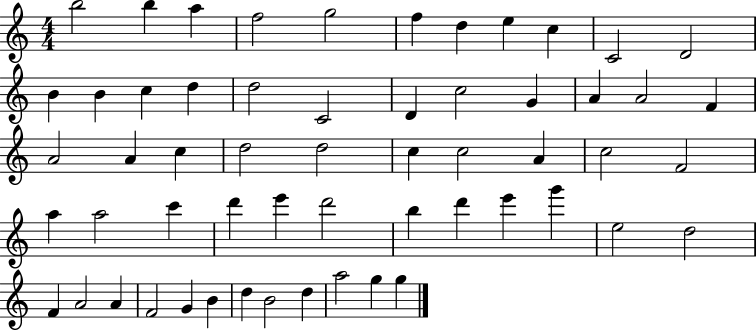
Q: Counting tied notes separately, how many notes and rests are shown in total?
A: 57